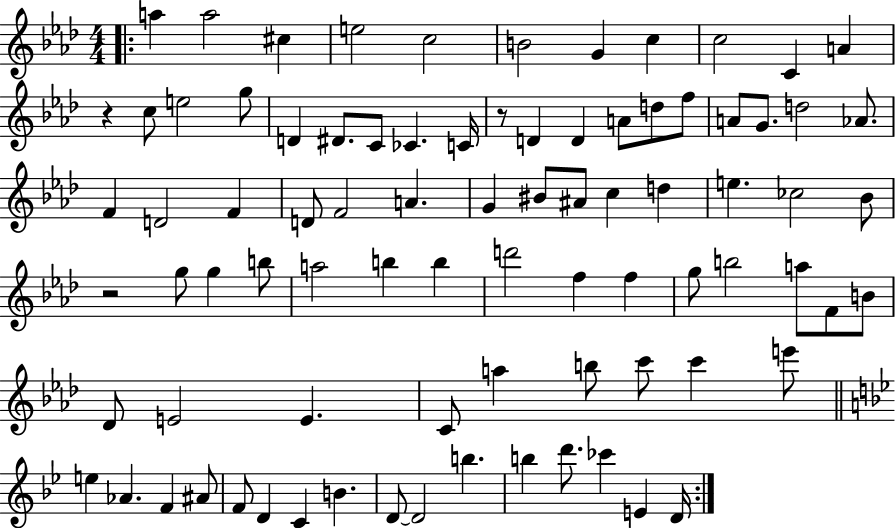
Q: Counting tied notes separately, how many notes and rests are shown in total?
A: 84